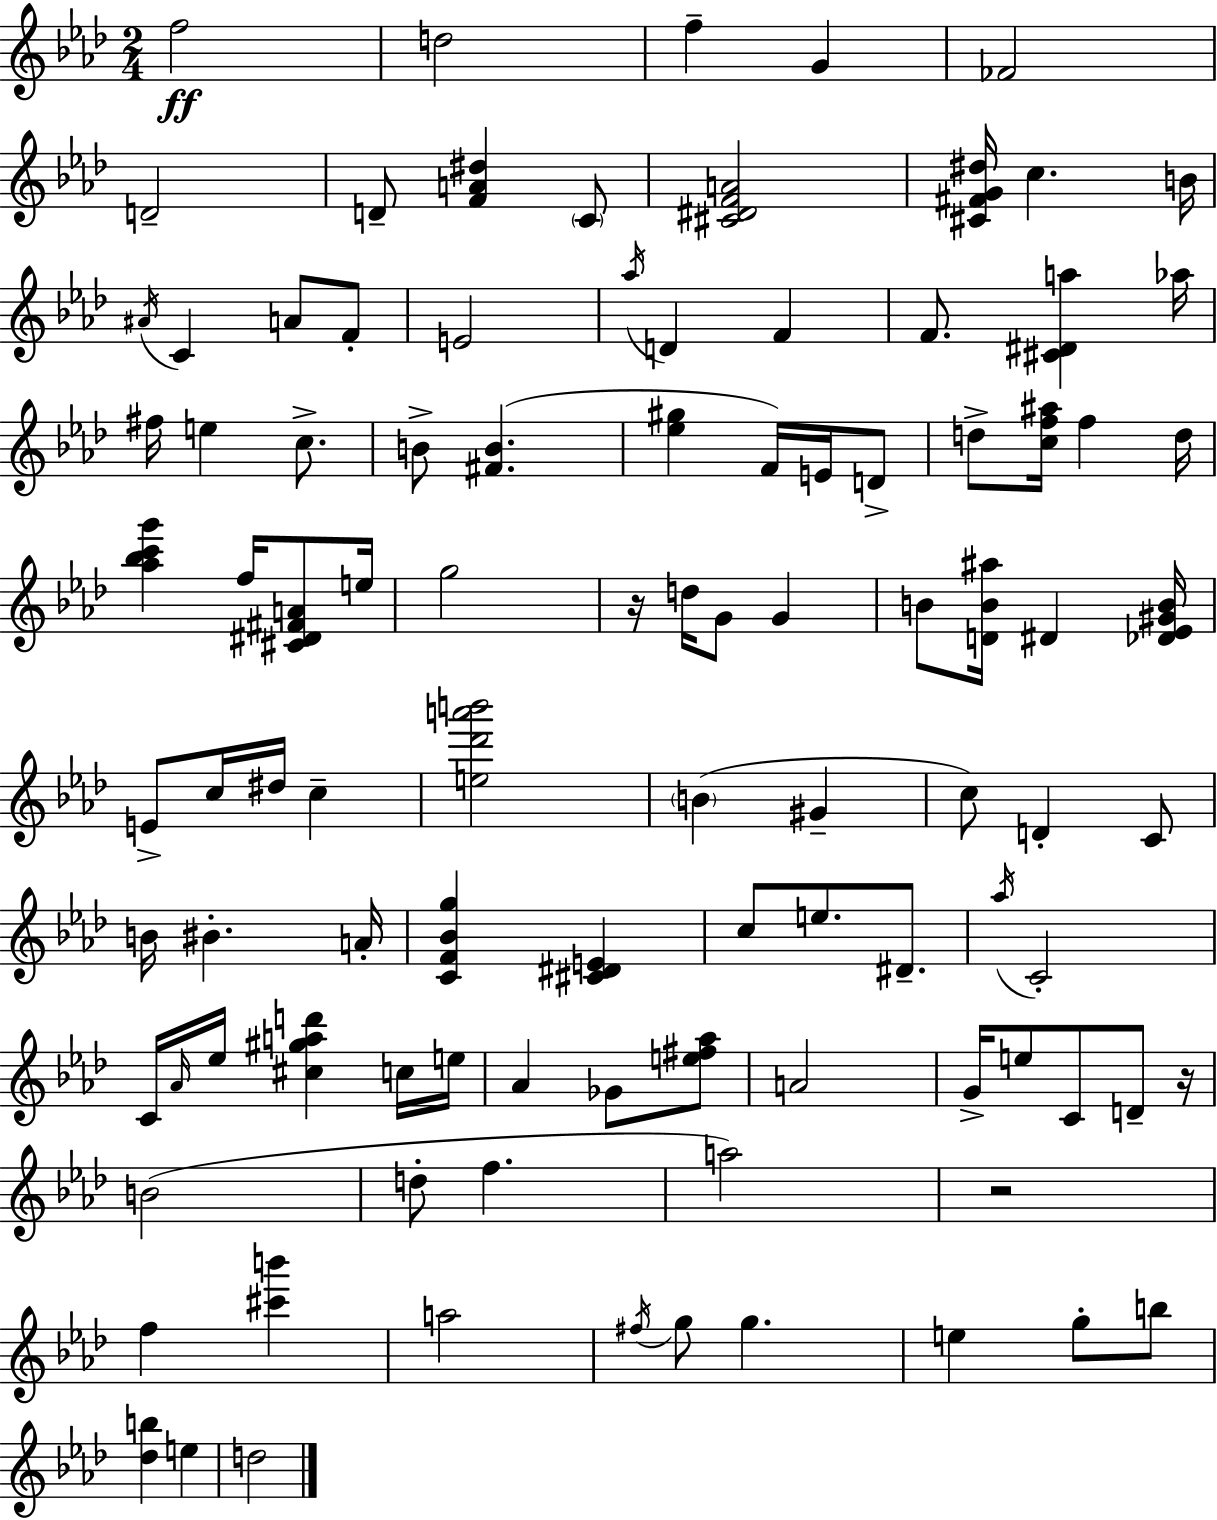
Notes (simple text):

F5/h D5/h F5/q G4/q Fb4/h D4/h D4/e [F4,A4,D#5]/q C4/e [C#4,D#4,F4,A4]/h [C#4,F#4,G4,D#5]/s C5/q. B4/s {A#4/s} C4/q A4/e F4/e E4/h {Ab5/s} D4/q F4/q F4/e. [C#4,D#4,A5]/q Ab5/s F#5/s E5/q C5/e. B4/e [F#4,B4]/q. [Eb5,G#5]/q F4/s E4/s D4/e D5/e [C5,F5,A#5]/s F5/q D5/s [Ab5,Bb5,C6,G6]/q F5/s [C#4,D#4,F#4,A4]/e E5/s G5/h R/s D5/s G4/e G4/q B4/e [D4,B4,A#5]/s D#4/q [Db4,Eb4,G#4,B4]/s E4/e C5/s D#5/s C5/q [E5,Db6,A6,B6]/h B4/q G#4/q C5/e D4/q C4/e B4/s B#4/q. A4/s [C4,F4,Bb4,G5]/q [C#4,D#4,E4]/q C5/e E5/e. D#4/e. {Ab5/s} C4/h C4/s {Ab4/s} Eb5/s [C#5,G#5,A5,D6]/q C5/s E5/s Ab4/q Gb4/e [E5,F#5,Ab5]/e A4/h G4/s E5/e C4/e D4/e R/s B4/h D5/e F5/q. A5/h R/h F5/q [C#6,B6]/q A5/h {F#5/s} G5/e G5/q. E5/q G5/e B5/e [Db5,B5]/q E5/q D5/h